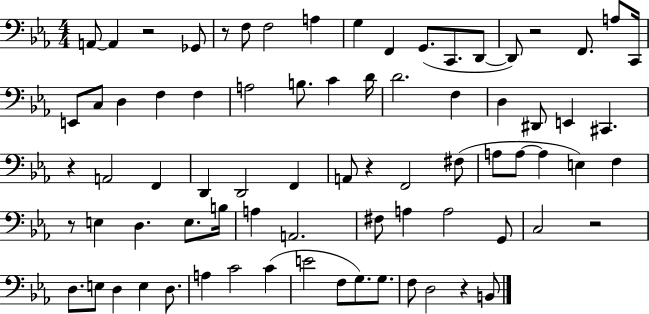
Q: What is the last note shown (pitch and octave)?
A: B2